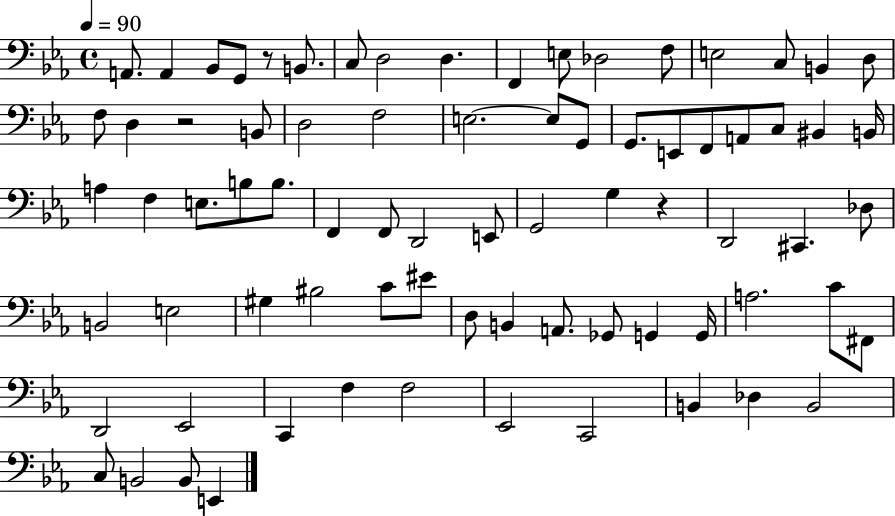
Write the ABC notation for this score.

X:1
T:
M:C
L:1/8
Q:1/4=90
K:Eb clef=bass
=A,,3/2 =A,,2 B,, G,, z =B,,3/2 | C, D,4 D,3 | F,,2 =E, _D,4 F, | =E,4 C, =B,,2 D, |
F, D,2 z4 =B,, | D,4 F,4 | =E,6- =E, G,, | G,,3/2 =E,, F,, =A,, C, ^B,,2 =B,,/2 |
=A,2 F,2 =E,3/2 =B, =B,3/2 | F,,2 F,, D,,4 =E,, | G,,4 G,2 z2 | D,,4 ^C,,3 _D, |
=B,,4 =E,4 | ^G,2 ^B,4 C ^E | D, =B,,2 =A,,3/2 _G,, =G,,2 =G,,/2 | =A,6 C ^F,, |
D,,4 E,,4 | C,,2 F,2 F,4 | E,,4 C,,4 | =B,,2 _D,2 =B,,4 |
C, =B,,4 =B,, =E,,2 |]